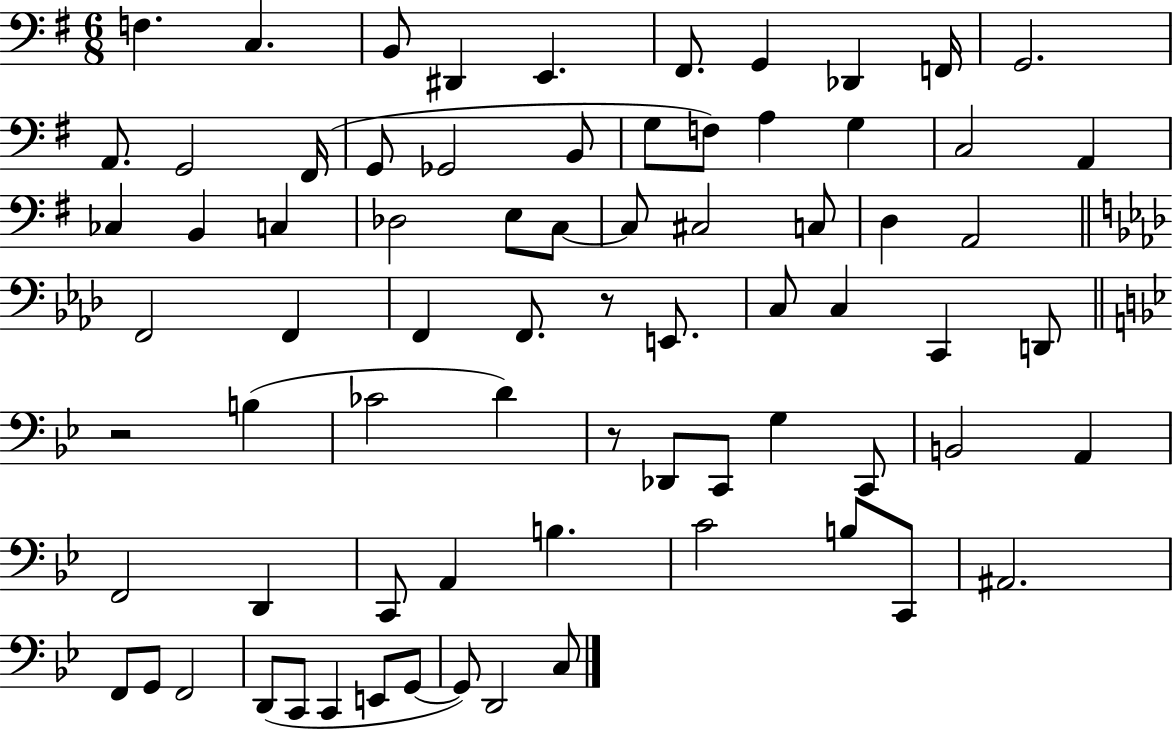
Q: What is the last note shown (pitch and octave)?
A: C3